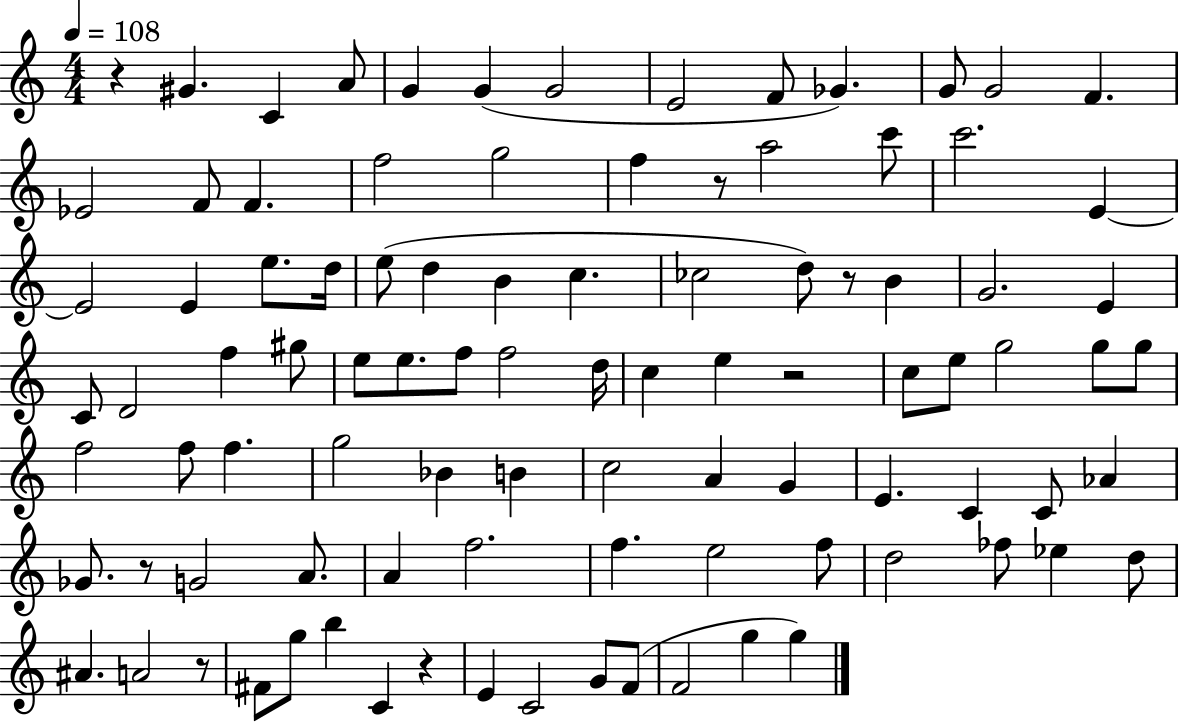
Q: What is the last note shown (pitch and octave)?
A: G5